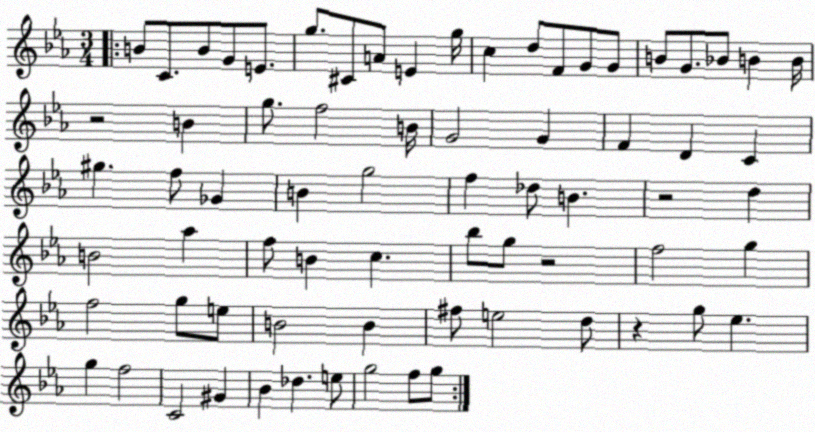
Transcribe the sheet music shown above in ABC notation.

X:1
T:
M:3/4
L:1/8
K:Eb
|: =B C3/2 =B G =E3/2 | g3/2 ^C =A =E2 g/2 | c2 d F G G | =B G3/2 _B =B2 =B/2 |
z4 =B2 | g3/2 f4 =B/2 | G4 G2 | F2 D2 C2 |
^g3 f _G2 | =B2 g4 | f2 _d =B3 | z4 d2 |
=B4 a2 | f =B2 c3 | b g z4 | f4 g2 |
f4 g =e | =B4 =B2 | ^f =e4 d | z2 g e3 |
g2 f4 | C4 ^G2 | B2 _d3 =e | g4 f g :|